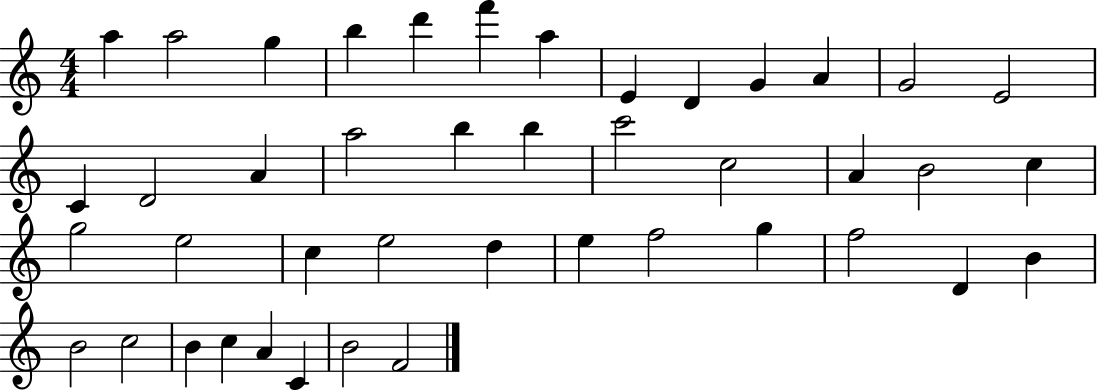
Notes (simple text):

A5/q A5/h G5/q B5/q D6/q F6/q A5/q E4/q D4/q G4/q A4/q G4/h E4/h C4/q D4/h A4/q A5/h B5/q B5/q C6/h C5/h A4/q B4/h C5/q G5/h E5/h C5/q E5/h D5/q E5/q F5/h G5/q F5/h D4/q B4/q B4/h C5/h B4/q C5/q A4/q C4/q B4/h F4/h